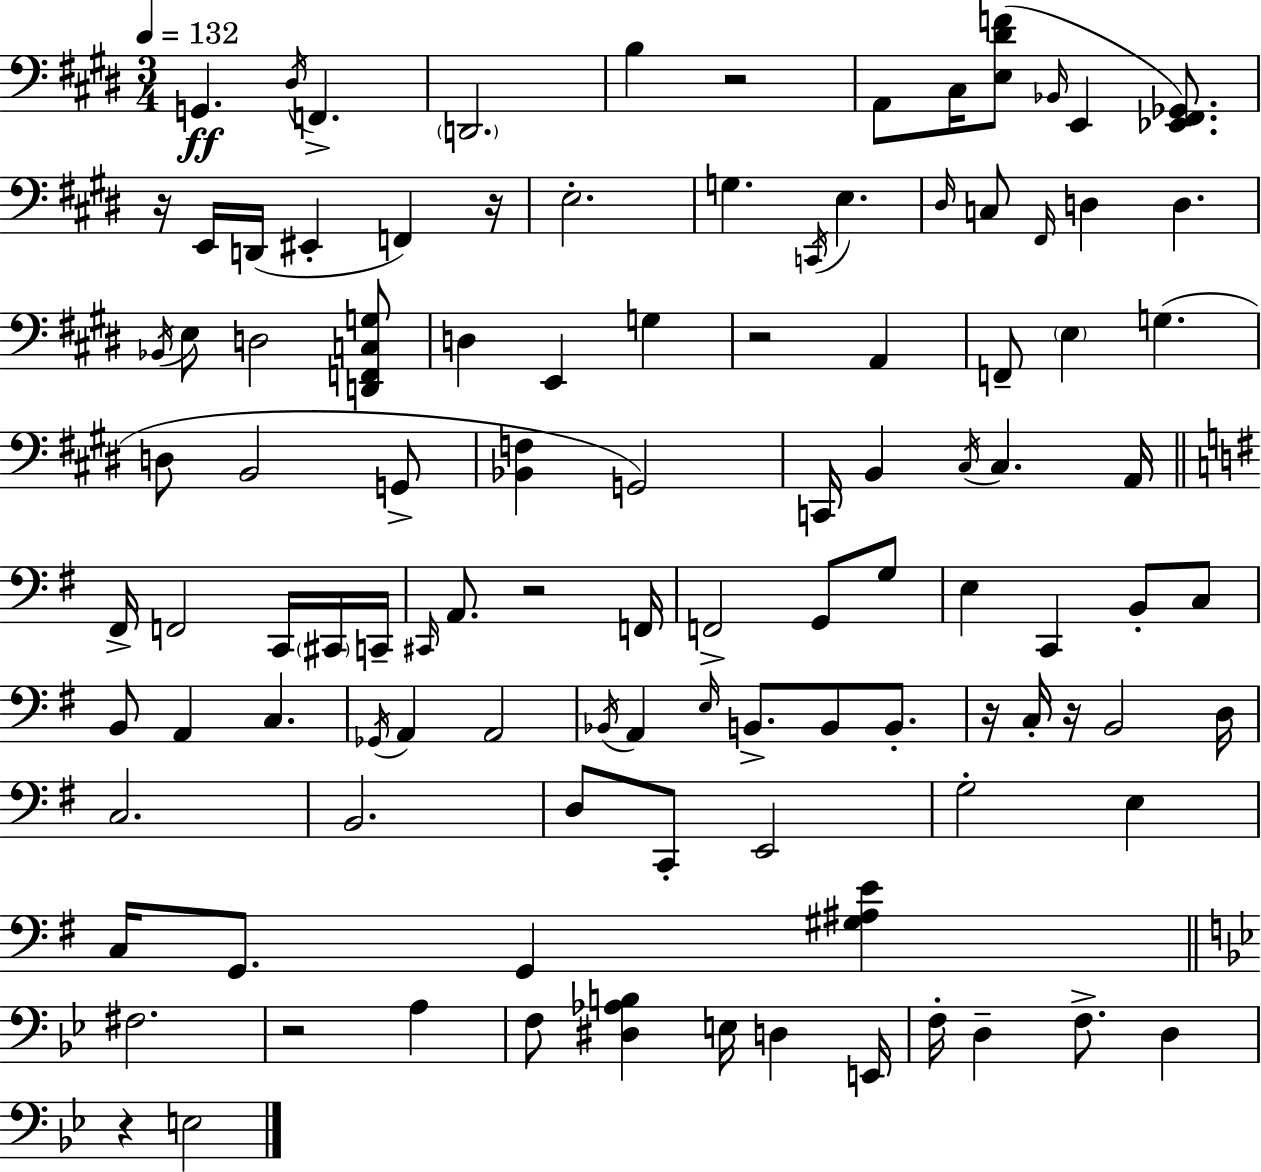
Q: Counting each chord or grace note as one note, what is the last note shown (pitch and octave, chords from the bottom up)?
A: E3